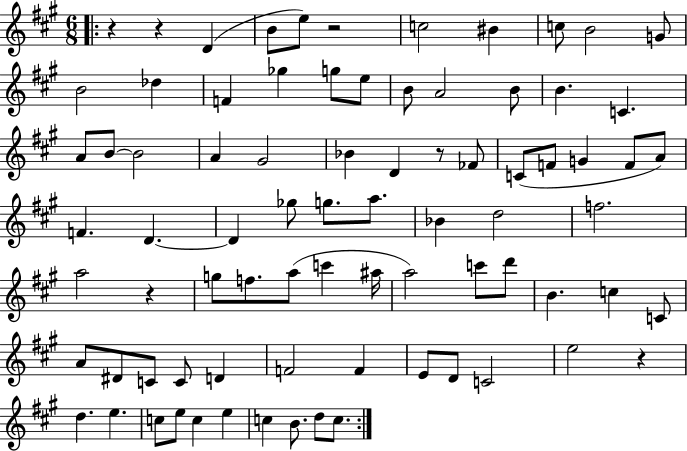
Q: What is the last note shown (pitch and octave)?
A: C5